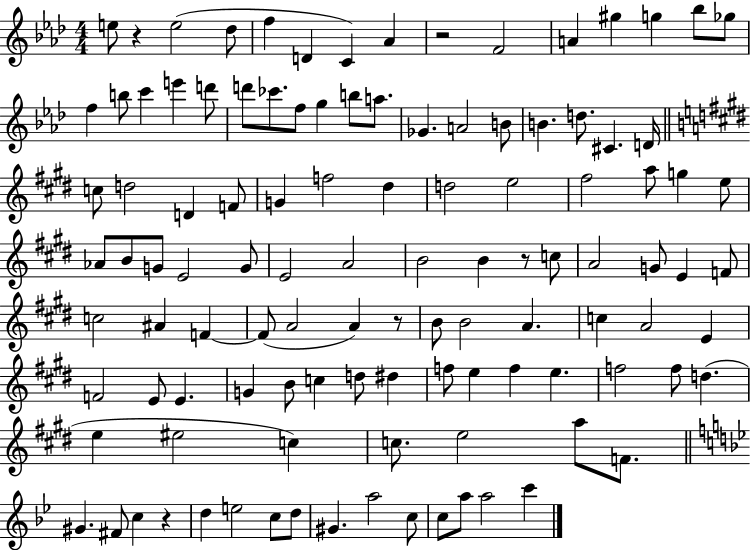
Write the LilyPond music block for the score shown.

{
  \clef treble
  \numericTimeSignature
  \time 4/4
  \key aes \major
  e''8 r4 e''2( des''8 | f''4 d'4 c'4) aes'4 | r2 f'2 | a'4 gis''4 g''4 bes''8 ges''8 | \break f''4 b''8 c'''4 e'''4 d'''8 | d'''8 ces'''8. f''8 g''4 b''8 a''8. | ges'4. a'2 b'8 | b'4. d''8. cis'4. d'16 | \break \bar "||" \break \key e \major c''8 d''2 d'4 f'8 | g'4 f''2 dis''4 | d''2 e''2 | fis''2 a''8 g''4 e''8 | \break aes'8 b'8 g'8 e'2 g'8 | e'2 a'2 | b'2 b'4 r8 c''8 | a'2 g'8 e'4 f'8 | \break c''2 ais'4 f'4~ | f'8( a'2 a'4) r8 | b'8 b'2 a'4. | c''4 a'2 e'4 | \break f'2 e'8 e'4. | g'4 b'8 c''4 d''8 dis''4 | f''8 e''4 f''4 e''4. | f''2 f''8 d''4.( | \break e''4 eis''2 c''4) | c''8. e''2 a''8 f'8. | \bar "||" \break \key g \minor gis'4. fis'8 c''4 r4 | d''4 e''2 c''8 d''8 | gis'4. a''2 c''8 | c''8 a''8 a''2 c'''4 | \break \bar "|."
}